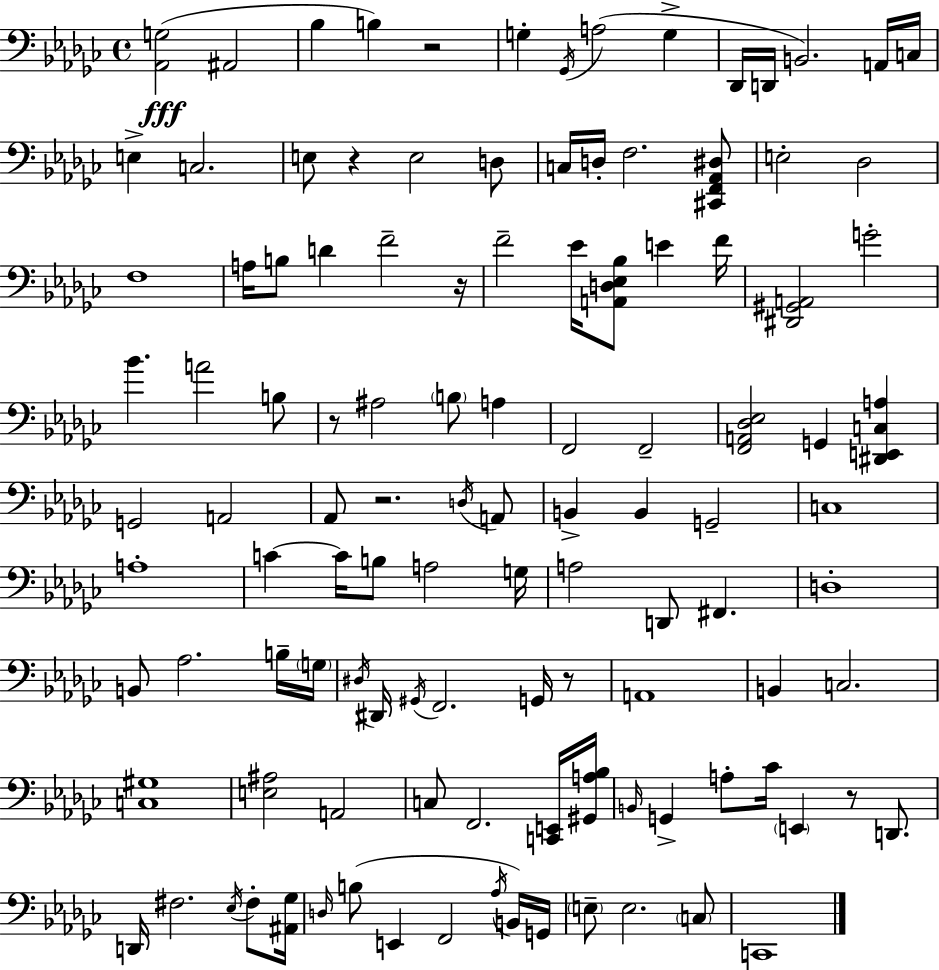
{
  \clef bass
  \time 4/4
  \defaultTimeSignature
  \key ees \minor
  <aes, g>2(\fff ais,2 | bes4 b4) r2 | g4-. \acciaccatura { ges,16 }( a2 g4-> | des,16 d,16 b,2.) a,16 c16 | \break e4-> c2. | e8 r4 e2 d8 | c16 d16-. f2. <cis, f, aes, dis>8 | e2-. des2 | \break f1 | a16 b8 d'4 f'2-- r16 | f'2-- ees'16 <a, d ees bes>8 e'4 f'16 | <dis, gis, a,>2 g'2-. | \break bes'4. a'2 b8 | r8 ais2 \parenthesize b8 a4 | f,2 f,2-- | <f, a, des ees>2 g,4 <dis, e, c a>4 | \break g,2 a,2 | aes,8 r2. \acciaccatura { d16 } a,8 | b,4-> b,4 g,2-- | c1 | \break a1-. | c'4~ c'16 b8 a2 g16 | a2 d,8 fis,4. | d1-. | \break b,8 aes2. b16-- \parenthesize g16 | \acciaccatura { dis16 } dis,16 \acciaccatura { gis,16 } f,2. g,16 r8 | a,1 | b,4 c2. | \break <c gis>1 | <e ais>2 a,2 | c8 f,2. <c, e,>16 <gis, a bes>16 | \grace { b,16 } g,4-> a8-. ces'16 \parenthesize e,4 r8 d,8. | \break d,16 fis2. \acciaccatura { ees16 } fis8-. <ais, ges>16 | \grace { d16 }( b8 e,4 f,2 \acciaccatura { aes16 } b,16) g,16 | \parenthesize e8-- e2. \parenthesize c8 | c,1 | \break \bar "|."
}